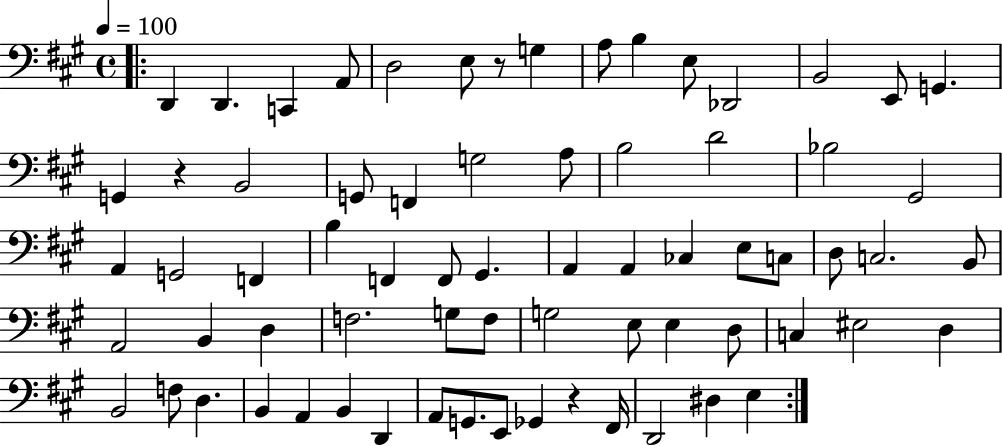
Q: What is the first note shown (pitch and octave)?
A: D2